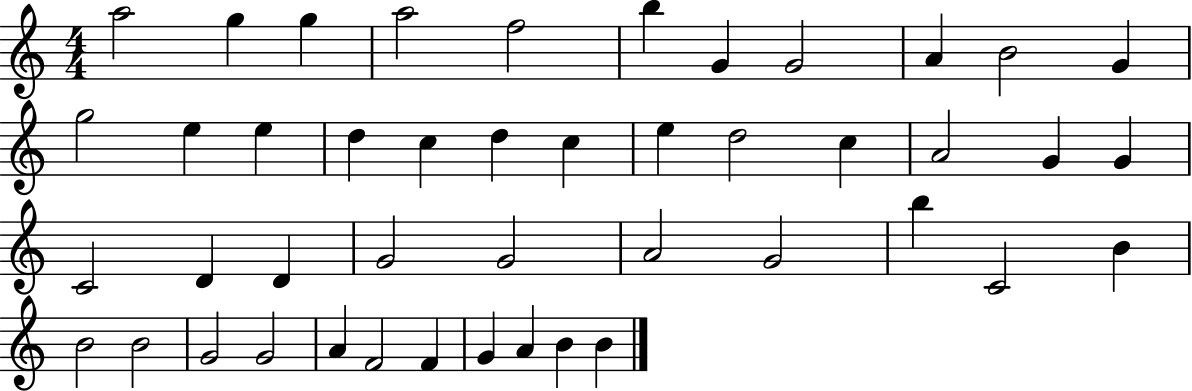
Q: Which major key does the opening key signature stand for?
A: C major